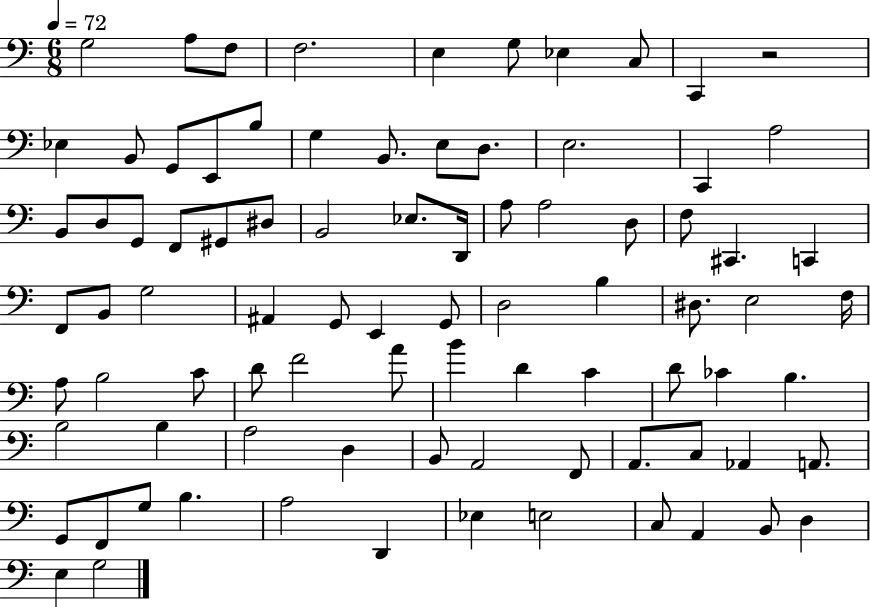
{
  \clef bass
  \numericTimeSignature
  \time 6/8
  \key c \major
  \tempo 4 = 72
  g2 a8 f8 | f2. | e4 g8 ees4 c8 | c,4 r2 | \break ees4 b,8 g,8 e,8 b8 | g4 b,8. e8 d8. | e2. | c,4 a2 | \break b,8 d8 g,8 f,8 gis,8 dis8 | b,2 ees8. d,16 | a8 a2 d8 | f8 cis,4. c,4 | \break f,8 b,8 g2 | ais,4 g,8 e,4 g,8 | d2 b4 | dis8. e2 f16 | \break a8 b2 c'8 | d'8 f'2 a'8 | b'4 d'4 c'4 | d'8 ces'4 b4. | \break b2 b4 | a2 d4 | b,8 a,2 f,8 | a,8. c8 aes,4 a,8. | \break g,8 f,8 g8 b4. | a2 d,4 | ees4 e2 | c8 a,4 b,8 d4 | \break e4 g2 | \bar "|."
}